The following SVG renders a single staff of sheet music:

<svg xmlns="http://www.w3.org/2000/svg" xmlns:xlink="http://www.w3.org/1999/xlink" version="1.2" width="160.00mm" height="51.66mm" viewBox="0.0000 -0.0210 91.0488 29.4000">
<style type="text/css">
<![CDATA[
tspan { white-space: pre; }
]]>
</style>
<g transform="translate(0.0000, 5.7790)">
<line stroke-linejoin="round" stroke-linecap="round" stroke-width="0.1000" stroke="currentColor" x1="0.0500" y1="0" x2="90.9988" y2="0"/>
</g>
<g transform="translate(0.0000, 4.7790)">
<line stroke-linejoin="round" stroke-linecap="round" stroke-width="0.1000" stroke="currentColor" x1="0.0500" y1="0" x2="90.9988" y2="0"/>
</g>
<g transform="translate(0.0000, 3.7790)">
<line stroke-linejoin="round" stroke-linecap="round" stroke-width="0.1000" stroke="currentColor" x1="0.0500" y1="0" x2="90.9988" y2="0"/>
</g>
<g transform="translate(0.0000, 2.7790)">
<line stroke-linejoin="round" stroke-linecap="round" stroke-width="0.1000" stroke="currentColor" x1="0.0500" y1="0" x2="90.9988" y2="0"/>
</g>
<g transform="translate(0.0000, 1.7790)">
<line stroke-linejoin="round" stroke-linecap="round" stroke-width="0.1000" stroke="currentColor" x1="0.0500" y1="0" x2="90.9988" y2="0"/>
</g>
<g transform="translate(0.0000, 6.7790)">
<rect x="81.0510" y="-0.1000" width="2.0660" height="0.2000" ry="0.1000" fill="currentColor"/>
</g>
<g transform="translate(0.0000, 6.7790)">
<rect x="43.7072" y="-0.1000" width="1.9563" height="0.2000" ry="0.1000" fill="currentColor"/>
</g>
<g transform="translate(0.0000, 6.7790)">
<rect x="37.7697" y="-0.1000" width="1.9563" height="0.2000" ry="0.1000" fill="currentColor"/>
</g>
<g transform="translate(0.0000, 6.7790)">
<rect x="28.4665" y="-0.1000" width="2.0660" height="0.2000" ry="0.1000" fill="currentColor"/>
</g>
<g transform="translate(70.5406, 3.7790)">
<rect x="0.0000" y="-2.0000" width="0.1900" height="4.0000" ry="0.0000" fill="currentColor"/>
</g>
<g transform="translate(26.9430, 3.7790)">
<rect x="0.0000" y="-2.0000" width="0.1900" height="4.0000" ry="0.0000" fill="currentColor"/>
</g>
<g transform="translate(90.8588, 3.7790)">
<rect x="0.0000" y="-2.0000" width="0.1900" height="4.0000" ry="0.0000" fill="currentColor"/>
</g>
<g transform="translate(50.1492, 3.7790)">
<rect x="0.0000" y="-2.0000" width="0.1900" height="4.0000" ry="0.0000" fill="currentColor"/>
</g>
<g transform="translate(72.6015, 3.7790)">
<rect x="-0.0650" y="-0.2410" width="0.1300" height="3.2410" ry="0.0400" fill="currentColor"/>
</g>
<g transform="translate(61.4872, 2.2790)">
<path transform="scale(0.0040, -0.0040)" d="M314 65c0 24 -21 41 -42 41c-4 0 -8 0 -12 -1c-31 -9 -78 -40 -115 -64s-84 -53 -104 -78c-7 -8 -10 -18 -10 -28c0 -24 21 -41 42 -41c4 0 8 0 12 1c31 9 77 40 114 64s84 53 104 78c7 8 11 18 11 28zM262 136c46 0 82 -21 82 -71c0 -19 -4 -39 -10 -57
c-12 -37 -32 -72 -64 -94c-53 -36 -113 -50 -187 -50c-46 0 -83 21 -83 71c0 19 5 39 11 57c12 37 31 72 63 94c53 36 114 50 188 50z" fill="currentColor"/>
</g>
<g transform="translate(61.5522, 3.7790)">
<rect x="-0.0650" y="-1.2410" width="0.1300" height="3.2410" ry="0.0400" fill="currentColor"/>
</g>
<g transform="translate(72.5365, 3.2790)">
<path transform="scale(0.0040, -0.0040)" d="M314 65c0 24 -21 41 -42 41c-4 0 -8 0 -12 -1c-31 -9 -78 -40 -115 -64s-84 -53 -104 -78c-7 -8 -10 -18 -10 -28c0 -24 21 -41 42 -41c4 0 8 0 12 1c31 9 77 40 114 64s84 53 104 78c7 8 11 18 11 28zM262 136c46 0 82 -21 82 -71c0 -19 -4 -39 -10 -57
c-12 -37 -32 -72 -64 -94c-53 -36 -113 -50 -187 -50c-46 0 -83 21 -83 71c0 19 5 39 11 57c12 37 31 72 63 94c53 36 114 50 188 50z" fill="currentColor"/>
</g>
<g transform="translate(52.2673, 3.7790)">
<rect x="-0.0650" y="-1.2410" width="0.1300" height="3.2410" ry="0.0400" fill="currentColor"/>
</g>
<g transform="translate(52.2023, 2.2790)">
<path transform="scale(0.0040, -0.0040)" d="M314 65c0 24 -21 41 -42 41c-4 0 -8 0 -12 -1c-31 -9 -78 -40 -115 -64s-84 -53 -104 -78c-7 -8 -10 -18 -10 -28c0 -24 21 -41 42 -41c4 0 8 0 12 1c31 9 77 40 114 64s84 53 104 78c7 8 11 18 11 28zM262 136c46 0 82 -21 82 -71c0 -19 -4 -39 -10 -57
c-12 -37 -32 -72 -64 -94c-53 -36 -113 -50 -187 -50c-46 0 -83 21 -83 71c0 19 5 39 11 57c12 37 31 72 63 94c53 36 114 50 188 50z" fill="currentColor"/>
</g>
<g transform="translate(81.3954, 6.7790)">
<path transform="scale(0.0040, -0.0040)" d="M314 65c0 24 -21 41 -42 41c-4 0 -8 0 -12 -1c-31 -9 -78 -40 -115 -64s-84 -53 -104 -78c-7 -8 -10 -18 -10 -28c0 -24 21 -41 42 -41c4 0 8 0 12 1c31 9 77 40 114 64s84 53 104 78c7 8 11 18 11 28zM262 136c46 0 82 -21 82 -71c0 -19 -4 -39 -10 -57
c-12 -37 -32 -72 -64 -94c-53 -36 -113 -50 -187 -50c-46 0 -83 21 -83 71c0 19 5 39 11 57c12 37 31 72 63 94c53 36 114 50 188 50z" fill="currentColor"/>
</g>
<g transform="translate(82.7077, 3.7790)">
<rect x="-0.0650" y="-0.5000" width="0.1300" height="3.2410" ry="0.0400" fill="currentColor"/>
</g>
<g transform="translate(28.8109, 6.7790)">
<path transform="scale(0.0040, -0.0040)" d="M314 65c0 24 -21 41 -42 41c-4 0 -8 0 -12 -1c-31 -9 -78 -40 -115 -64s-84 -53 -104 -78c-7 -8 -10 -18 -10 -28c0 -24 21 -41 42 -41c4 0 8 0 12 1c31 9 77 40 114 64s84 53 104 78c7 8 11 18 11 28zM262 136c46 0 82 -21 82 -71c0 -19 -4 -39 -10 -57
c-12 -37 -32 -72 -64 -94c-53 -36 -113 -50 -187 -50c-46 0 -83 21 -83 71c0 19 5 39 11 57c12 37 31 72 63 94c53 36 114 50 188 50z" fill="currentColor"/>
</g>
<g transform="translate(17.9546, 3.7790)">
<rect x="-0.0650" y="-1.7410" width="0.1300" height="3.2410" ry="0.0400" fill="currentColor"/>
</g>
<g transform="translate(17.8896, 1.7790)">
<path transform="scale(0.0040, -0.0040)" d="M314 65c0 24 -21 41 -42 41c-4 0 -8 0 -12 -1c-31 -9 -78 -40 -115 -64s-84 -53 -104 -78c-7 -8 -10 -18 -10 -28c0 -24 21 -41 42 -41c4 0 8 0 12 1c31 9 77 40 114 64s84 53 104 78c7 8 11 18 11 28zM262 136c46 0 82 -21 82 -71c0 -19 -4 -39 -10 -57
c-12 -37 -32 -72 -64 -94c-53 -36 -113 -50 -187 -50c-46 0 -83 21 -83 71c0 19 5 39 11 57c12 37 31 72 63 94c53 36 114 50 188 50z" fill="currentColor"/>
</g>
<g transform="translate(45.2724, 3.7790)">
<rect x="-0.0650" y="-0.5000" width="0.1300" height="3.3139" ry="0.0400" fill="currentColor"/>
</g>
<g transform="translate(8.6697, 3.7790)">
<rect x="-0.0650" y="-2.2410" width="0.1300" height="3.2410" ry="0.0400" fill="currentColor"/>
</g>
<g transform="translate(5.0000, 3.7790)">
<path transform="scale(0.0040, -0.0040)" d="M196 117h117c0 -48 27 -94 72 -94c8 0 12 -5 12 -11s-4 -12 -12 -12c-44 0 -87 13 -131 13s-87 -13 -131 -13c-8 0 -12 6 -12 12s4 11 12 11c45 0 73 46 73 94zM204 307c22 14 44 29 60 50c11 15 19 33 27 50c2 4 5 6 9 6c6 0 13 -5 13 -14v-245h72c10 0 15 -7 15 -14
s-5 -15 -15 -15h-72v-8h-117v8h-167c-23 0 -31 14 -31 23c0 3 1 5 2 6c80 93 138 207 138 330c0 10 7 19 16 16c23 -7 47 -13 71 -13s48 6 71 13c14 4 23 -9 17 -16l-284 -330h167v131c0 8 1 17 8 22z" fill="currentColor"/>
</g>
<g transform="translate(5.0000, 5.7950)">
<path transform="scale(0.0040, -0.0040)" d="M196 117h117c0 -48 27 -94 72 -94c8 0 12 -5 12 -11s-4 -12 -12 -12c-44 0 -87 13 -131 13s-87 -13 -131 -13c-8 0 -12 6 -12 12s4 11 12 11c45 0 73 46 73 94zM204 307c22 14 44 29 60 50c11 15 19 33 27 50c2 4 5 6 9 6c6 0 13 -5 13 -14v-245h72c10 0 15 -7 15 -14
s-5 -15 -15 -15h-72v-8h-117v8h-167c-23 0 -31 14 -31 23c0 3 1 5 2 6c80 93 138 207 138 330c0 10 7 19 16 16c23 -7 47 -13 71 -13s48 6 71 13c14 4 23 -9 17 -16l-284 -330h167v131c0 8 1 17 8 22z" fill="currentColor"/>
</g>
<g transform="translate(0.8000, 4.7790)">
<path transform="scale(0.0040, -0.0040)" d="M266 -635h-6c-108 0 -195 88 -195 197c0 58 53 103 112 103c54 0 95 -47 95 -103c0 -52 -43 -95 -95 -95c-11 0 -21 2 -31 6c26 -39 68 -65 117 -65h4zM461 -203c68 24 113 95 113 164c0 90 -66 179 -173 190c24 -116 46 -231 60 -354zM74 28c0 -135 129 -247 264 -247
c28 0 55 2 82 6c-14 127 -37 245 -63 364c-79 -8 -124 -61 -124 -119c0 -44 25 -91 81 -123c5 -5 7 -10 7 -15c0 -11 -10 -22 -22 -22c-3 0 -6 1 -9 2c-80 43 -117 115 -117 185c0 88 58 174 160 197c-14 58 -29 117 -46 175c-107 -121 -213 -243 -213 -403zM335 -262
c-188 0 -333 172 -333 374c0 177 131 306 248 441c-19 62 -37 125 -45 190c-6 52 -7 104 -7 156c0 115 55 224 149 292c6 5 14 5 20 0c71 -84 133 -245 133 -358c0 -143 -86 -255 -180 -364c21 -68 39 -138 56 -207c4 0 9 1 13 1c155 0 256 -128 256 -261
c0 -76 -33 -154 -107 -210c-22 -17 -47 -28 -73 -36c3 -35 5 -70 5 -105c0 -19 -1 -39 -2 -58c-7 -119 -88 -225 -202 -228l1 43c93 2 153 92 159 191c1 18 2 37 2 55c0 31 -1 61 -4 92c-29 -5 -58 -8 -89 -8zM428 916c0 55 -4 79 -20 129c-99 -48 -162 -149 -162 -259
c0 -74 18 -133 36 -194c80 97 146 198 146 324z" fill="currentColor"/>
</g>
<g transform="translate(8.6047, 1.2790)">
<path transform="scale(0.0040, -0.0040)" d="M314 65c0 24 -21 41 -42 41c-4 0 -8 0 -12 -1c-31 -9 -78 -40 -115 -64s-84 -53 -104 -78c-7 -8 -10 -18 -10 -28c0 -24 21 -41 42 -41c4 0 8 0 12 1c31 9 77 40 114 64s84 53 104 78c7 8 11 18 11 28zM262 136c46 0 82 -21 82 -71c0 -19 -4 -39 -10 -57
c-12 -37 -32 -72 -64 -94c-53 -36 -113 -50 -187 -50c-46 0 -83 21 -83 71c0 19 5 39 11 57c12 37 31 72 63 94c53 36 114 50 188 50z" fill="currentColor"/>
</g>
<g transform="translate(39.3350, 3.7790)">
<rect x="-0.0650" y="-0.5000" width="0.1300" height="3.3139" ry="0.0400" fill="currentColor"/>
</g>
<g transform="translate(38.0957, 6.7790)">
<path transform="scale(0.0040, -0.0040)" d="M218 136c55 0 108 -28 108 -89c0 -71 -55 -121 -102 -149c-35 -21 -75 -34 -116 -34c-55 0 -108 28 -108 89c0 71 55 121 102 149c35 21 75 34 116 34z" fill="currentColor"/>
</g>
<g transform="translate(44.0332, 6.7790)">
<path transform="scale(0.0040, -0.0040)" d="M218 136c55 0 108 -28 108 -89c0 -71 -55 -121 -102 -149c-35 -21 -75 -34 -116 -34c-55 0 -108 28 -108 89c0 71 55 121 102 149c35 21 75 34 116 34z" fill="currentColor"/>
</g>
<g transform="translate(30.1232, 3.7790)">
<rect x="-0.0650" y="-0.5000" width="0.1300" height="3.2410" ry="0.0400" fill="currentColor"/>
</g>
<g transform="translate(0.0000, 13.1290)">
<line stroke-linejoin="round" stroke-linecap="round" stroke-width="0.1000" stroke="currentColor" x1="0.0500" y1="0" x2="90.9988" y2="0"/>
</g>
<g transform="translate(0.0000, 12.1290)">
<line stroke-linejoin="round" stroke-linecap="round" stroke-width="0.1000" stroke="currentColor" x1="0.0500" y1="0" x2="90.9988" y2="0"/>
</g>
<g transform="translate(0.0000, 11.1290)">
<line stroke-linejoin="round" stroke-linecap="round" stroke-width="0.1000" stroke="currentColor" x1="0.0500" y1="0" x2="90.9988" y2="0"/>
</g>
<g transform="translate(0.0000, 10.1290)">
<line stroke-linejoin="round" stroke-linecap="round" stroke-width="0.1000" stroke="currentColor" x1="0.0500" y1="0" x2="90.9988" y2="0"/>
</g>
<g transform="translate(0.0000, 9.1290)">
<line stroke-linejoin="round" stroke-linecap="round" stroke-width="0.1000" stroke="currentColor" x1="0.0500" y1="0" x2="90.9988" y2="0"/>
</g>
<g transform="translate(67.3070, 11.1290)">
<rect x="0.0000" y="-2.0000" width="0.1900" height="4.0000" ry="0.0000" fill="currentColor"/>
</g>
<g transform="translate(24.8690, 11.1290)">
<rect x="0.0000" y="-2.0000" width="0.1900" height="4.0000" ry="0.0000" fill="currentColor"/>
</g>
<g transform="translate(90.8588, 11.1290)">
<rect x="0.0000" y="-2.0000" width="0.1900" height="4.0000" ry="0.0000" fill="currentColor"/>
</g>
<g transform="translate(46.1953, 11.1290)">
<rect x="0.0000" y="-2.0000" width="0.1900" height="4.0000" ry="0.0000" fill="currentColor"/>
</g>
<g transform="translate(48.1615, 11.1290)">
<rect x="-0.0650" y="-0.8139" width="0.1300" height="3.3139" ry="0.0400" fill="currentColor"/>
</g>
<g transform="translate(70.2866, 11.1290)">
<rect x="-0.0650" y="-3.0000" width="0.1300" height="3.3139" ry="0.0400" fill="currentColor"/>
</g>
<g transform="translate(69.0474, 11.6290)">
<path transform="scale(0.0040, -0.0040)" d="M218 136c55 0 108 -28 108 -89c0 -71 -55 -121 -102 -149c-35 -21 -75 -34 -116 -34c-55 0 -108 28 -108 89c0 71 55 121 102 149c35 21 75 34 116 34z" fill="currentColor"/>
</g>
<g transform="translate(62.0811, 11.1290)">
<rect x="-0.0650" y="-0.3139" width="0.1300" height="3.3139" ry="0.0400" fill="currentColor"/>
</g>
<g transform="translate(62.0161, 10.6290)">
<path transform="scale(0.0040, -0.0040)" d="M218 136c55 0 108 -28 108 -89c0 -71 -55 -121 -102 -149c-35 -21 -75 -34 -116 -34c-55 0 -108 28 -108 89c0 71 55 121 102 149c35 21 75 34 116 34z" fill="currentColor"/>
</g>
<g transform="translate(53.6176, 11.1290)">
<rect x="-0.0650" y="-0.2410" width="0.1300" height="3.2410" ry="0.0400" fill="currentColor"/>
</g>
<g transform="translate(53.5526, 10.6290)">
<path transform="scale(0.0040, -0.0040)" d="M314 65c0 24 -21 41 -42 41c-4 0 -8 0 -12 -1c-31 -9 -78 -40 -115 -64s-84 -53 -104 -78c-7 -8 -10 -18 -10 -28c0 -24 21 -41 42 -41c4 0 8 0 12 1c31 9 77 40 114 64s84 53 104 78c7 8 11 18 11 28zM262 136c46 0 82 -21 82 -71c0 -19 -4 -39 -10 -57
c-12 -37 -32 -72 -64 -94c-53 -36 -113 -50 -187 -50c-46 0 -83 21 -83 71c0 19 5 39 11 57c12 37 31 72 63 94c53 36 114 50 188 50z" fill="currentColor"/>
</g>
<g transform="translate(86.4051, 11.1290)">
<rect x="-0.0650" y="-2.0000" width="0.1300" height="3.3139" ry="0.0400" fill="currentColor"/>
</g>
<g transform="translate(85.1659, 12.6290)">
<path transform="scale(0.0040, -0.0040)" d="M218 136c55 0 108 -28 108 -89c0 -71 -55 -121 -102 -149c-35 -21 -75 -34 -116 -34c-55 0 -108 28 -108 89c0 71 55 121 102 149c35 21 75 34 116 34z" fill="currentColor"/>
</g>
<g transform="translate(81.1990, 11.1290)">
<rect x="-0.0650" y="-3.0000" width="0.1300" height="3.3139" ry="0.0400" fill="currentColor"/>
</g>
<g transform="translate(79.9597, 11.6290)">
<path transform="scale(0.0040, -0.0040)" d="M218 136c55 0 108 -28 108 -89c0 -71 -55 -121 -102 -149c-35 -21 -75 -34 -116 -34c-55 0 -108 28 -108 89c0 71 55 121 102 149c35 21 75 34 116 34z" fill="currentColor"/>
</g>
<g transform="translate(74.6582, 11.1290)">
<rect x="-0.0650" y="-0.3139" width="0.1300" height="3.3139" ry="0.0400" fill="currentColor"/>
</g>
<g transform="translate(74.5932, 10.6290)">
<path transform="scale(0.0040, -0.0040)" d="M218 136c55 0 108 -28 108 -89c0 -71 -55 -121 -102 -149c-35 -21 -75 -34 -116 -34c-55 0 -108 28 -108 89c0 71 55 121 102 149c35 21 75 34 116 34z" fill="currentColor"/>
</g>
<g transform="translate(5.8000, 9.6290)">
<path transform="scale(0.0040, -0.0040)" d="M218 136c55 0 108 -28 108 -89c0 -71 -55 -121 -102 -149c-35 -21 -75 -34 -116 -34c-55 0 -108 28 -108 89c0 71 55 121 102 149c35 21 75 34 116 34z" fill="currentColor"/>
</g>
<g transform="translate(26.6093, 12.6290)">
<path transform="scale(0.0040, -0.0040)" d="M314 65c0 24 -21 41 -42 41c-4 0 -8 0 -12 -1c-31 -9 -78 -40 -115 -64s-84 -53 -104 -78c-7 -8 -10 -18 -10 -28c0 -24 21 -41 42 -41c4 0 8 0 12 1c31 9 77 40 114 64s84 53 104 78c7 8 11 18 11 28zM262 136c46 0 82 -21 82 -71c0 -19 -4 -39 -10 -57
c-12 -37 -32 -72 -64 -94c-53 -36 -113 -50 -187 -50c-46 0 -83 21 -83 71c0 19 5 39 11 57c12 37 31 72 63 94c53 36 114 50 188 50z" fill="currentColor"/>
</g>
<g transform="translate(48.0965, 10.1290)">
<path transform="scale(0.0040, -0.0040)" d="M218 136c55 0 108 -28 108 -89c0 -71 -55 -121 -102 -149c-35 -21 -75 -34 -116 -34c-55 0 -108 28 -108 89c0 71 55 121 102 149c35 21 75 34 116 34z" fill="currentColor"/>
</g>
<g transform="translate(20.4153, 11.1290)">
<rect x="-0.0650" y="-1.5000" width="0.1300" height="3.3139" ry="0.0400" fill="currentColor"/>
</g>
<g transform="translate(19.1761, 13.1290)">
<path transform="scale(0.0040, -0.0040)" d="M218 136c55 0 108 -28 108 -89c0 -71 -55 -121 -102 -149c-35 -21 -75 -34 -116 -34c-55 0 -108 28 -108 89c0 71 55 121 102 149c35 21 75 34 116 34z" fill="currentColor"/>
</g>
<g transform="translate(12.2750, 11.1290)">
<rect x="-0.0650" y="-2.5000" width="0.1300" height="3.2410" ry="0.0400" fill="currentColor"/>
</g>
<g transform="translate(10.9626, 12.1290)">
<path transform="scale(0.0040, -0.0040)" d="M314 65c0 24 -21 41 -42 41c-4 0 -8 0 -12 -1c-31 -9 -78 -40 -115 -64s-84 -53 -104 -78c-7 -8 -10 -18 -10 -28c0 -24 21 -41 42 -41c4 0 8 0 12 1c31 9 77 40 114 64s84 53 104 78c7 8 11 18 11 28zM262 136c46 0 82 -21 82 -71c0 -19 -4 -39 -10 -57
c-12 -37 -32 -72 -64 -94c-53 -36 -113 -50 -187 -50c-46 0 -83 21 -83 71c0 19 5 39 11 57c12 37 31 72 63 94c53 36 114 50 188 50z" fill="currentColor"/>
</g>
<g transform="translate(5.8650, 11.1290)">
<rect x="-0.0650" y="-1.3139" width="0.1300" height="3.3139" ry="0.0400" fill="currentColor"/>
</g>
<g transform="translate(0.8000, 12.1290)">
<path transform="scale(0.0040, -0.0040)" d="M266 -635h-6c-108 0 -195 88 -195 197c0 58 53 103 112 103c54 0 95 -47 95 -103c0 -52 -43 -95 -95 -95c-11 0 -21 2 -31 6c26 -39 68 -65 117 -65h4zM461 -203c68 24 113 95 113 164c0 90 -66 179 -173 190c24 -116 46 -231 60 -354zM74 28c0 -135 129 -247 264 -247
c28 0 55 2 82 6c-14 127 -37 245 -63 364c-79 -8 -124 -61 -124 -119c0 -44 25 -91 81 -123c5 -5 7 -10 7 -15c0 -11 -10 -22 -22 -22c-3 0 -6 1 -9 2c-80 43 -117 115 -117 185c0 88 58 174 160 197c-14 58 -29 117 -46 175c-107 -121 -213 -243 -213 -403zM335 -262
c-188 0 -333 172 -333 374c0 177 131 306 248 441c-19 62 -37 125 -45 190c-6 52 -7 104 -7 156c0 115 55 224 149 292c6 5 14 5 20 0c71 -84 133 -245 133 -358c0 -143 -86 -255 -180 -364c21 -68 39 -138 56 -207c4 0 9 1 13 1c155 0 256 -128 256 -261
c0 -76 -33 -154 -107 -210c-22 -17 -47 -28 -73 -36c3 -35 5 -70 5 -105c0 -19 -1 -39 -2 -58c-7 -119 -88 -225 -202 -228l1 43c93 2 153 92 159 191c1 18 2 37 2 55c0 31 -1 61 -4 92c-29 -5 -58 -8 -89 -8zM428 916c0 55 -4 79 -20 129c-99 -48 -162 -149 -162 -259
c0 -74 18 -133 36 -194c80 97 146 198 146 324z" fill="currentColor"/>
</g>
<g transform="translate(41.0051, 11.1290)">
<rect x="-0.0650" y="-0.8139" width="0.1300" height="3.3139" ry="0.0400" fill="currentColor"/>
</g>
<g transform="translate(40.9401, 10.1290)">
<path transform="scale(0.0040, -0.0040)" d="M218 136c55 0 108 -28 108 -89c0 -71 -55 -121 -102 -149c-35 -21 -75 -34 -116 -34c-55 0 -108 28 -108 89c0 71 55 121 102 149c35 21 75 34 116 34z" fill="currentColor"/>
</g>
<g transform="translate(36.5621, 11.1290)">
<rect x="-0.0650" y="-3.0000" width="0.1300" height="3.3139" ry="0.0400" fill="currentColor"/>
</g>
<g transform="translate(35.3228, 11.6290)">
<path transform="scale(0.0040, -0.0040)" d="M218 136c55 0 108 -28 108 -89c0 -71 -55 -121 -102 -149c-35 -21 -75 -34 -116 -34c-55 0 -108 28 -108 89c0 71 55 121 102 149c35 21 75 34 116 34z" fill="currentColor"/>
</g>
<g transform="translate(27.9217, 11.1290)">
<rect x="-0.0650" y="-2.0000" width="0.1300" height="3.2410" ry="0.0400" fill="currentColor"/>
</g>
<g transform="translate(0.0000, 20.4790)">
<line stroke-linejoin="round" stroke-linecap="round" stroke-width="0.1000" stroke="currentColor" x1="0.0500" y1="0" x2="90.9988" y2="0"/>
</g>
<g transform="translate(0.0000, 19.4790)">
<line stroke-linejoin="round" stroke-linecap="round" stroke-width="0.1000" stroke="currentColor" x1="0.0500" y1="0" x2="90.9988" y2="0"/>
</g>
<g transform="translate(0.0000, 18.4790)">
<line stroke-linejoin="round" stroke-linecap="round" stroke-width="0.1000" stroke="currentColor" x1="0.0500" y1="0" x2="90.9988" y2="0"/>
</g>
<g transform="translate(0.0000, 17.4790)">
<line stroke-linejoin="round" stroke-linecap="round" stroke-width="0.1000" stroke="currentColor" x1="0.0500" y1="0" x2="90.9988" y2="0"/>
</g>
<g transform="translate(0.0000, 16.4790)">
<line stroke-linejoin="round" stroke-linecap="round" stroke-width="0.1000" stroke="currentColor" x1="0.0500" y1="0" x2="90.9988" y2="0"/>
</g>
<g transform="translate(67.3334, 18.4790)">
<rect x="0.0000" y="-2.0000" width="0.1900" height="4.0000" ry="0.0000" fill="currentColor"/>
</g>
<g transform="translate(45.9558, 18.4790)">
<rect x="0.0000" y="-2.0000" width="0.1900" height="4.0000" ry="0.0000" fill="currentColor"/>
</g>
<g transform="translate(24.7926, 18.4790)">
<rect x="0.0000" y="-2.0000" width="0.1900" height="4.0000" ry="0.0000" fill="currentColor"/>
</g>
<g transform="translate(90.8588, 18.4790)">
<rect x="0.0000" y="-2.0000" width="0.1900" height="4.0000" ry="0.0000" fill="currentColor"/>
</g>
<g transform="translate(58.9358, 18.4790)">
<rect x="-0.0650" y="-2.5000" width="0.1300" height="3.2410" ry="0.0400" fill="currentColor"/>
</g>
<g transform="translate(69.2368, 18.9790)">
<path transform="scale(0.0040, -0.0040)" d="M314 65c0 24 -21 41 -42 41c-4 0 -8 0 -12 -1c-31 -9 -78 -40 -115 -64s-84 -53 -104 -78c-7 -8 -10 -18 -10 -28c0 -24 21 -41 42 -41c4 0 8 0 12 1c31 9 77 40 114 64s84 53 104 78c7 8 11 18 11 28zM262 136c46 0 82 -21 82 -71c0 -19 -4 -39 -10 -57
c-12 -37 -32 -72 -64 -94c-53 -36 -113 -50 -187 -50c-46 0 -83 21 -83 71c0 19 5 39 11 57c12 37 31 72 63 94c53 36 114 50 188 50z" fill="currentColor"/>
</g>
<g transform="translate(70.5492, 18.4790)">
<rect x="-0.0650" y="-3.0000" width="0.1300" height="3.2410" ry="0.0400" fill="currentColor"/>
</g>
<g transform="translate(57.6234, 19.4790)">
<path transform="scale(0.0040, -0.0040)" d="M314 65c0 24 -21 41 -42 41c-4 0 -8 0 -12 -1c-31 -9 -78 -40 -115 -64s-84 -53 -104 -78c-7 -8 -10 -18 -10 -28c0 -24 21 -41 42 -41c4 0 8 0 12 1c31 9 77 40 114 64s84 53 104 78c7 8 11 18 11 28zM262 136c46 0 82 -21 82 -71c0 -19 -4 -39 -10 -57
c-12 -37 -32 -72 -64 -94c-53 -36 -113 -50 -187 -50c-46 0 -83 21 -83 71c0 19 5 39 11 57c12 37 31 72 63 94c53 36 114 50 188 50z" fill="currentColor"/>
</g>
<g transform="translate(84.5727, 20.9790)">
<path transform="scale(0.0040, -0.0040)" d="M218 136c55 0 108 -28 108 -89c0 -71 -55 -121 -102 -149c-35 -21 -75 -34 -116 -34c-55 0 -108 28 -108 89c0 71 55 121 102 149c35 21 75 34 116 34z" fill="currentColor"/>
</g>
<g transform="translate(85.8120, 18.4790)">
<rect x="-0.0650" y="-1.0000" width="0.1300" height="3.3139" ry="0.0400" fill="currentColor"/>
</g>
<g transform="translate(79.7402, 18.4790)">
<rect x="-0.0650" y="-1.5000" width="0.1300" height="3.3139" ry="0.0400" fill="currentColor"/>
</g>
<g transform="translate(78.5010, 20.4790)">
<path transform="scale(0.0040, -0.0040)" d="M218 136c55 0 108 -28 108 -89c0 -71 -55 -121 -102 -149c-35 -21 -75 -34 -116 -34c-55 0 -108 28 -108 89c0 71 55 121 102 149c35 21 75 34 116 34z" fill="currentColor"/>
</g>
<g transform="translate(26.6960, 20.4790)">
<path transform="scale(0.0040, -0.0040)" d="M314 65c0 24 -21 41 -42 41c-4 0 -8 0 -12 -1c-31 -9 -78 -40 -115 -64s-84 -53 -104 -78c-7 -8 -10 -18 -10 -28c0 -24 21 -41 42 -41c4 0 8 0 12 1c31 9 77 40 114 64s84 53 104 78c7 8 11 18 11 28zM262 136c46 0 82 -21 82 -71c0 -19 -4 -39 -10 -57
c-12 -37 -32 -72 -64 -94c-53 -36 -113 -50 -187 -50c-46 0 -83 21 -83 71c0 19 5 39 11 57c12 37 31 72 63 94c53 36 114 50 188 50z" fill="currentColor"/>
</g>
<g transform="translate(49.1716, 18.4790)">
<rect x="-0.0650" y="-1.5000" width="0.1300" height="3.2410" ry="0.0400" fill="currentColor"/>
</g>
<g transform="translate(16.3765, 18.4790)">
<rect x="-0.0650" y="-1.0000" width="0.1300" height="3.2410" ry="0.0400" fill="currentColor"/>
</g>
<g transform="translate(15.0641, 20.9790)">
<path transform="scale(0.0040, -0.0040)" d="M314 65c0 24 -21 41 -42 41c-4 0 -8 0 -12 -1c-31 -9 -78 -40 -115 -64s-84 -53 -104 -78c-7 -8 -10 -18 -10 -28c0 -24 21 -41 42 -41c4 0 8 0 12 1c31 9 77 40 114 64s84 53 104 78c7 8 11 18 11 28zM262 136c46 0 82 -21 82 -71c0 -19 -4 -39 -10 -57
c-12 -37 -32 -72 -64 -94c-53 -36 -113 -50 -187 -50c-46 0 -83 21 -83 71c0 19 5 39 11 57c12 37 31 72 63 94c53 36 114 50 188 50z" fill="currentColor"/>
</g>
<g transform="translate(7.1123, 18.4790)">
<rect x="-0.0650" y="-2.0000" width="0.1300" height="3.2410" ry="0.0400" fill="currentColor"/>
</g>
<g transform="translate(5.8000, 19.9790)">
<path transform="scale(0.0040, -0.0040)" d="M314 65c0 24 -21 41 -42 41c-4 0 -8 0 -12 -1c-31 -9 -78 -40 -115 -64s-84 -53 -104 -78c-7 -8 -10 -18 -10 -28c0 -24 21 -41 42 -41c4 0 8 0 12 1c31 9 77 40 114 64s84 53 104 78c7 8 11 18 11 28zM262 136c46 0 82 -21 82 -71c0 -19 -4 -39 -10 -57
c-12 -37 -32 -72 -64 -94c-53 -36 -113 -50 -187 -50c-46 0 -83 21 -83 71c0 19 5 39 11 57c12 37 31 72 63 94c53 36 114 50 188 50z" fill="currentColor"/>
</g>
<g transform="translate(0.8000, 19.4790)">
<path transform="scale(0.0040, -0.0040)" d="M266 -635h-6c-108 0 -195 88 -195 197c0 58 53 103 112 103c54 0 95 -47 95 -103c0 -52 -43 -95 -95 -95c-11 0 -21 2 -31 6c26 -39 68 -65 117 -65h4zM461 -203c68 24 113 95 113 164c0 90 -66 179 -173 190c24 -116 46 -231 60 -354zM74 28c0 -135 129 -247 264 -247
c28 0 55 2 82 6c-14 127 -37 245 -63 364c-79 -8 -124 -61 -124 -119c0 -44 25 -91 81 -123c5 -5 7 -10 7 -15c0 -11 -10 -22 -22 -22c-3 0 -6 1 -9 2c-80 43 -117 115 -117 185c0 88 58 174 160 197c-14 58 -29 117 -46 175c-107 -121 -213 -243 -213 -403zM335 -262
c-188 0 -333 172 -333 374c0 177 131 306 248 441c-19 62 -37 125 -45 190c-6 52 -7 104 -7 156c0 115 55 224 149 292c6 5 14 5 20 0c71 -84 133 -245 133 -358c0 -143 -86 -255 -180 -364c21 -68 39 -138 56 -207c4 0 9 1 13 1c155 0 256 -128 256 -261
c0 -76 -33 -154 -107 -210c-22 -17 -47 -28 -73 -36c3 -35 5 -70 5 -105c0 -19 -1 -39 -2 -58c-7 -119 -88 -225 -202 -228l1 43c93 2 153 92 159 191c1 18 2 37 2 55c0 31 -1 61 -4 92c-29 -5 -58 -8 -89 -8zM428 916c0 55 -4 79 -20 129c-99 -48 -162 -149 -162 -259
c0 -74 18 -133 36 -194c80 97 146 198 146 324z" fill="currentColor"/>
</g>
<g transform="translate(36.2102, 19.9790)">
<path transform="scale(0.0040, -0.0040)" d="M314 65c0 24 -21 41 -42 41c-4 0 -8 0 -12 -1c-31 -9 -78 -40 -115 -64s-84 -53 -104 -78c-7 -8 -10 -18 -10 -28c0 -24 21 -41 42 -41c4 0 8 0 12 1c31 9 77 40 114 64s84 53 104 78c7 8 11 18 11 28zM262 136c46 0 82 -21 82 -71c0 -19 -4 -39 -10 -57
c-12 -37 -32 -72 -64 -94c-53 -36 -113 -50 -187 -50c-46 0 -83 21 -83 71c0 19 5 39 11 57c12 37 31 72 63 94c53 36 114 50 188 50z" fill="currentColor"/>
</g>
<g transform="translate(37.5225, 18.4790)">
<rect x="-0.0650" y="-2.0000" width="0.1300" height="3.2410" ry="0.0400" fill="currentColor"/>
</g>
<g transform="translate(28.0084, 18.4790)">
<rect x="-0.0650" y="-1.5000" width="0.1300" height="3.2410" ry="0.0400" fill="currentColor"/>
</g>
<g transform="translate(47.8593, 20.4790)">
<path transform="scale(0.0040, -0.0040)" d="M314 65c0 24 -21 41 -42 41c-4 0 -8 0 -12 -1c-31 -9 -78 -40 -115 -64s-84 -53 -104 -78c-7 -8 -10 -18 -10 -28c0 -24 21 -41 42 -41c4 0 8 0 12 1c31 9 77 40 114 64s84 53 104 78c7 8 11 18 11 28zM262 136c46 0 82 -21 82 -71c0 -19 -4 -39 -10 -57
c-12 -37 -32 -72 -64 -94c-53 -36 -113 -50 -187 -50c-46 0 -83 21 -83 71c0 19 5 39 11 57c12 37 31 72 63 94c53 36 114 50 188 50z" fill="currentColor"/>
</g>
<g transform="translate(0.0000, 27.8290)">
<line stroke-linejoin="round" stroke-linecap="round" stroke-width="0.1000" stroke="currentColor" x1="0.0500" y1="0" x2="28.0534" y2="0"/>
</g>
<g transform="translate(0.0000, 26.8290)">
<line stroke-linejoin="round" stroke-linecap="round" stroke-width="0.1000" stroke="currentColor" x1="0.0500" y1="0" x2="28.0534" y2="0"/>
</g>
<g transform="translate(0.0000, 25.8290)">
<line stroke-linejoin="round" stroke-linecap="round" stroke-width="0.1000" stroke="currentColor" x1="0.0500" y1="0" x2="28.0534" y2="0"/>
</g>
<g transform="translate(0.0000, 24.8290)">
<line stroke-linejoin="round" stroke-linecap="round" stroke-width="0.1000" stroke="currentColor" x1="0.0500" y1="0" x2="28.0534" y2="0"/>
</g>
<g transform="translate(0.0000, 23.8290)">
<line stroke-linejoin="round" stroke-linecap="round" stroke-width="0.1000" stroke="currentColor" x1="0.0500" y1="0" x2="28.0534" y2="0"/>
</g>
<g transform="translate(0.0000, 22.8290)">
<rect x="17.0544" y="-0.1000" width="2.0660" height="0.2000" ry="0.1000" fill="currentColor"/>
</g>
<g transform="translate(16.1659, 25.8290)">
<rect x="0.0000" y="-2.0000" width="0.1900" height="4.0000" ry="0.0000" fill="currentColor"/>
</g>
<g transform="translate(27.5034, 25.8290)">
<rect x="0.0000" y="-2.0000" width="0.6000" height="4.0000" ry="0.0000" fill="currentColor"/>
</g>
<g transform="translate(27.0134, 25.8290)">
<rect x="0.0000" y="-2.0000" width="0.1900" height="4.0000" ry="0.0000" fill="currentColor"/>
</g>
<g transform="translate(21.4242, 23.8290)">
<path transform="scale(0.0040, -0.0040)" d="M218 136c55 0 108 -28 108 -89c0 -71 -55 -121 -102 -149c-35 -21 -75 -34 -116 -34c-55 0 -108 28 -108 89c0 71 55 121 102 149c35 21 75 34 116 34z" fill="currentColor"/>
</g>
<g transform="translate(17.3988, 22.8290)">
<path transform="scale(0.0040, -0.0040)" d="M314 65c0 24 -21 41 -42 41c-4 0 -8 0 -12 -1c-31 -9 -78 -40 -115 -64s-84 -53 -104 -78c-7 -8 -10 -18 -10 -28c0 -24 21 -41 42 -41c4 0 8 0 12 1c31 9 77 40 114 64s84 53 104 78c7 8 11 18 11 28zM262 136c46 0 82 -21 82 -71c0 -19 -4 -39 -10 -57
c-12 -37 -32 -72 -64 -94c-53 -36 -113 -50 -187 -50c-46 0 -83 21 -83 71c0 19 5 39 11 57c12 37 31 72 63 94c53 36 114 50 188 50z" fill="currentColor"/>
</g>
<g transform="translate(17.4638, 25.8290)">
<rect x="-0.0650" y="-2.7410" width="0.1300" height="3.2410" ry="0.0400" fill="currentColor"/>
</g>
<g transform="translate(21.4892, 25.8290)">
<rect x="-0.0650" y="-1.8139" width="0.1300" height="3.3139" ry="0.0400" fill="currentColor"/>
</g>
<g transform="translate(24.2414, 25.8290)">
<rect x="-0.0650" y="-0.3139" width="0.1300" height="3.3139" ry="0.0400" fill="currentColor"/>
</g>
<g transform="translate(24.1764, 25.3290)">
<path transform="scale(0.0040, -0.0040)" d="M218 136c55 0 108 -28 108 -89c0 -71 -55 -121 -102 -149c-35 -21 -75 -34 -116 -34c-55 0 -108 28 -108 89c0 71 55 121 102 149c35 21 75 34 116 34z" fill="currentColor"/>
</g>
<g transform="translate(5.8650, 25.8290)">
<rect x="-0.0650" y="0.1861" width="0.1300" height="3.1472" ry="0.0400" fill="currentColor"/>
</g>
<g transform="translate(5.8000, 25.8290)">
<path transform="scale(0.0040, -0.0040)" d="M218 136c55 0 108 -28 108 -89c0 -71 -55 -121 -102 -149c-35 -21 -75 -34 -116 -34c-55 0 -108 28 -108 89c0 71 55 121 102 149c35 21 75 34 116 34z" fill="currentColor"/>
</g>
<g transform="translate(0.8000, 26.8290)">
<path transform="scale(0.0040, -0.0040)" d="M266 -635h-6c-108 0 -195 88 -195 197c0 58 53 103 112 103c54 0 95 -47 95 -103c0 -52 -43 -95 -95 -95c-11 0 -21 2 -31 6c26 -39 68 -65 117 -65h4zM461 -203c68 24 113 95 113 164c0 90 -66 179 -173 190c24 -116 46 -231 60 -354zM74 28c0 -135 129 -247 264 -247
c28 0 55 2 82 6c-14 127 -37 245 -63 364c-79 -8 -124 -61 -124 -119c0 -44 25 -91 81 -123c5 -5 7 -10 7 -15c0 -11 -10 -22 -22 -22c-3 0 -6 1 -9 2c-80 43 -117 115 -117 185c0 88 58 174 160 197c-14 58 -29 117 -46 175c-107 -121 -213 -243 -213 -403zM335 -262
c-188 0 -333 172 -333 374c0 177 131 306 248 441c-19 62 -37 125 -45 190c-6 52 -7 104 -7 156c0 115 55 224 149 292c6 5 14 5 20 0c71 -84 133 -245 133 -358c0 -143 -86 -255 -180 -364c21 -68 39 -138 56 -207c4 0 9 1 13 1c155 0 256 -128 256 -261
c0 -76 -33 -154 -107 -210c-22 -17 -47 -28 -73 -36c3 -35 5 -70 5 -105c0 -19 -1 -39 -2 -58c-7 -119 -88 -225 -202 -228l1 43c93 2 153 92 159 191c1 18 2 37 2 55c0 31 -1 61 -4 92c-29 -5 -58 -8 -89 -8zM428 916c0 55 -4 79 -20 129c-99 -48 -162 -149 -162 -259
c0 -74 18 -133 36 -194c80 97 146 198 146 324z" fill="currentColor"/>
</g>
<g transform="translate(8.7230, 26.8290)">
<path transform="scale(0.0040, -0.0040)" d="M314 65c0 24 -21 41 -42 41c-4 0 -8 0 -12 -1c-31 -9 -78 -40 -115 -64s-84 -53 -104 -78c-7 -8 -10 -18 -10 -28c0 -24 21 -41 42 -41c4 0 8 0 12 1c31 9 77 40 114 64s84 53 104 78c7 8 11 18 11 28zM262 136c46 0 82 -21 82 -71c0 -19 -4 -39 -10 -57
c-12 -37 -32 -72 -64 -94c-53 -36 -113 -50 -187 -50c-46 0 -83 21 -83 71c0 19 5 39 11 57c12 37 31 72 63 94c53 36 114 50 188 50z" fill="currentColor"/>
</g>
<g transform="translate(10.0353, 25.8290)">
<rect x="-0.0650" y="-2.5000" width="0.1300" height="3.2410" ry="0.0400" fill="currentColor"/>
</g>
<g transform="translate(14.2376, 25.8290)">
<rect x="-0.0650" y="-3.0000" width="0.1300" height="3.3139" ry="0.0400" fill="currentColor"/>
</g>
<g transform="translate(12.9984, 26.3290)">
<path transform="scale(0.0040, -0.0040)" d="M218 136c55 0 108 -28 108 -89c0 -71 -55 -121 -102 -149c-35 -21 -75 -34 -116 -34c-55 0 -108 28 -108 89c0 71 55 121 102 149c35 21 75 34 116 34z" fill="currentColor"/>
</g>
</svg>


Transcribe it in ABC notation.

X:1
T:
M:4/4
L:1/8
K:C
g4 f4 | C4 C2 C2 | e4 e4 | c4 C4 |
e2 G4 E2 | F4 A2 d2 | d2 c4 c2 | A2 c2 A2 F2 |
F4 D4 | E4 F4 | E4 G4 | A4 E2 D2 |
B2 G4 A2 | a4 f2 c2 |]